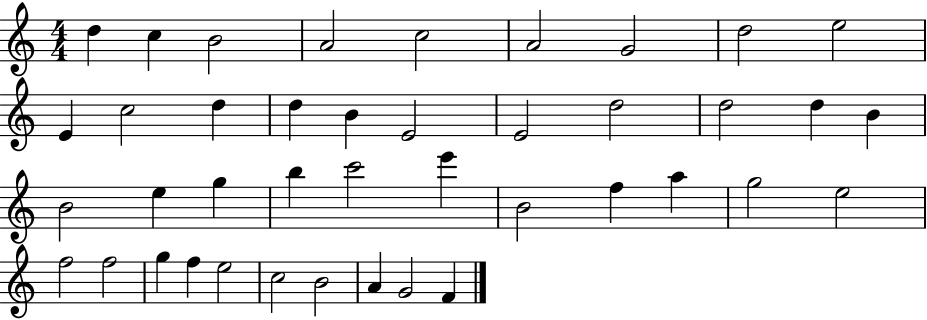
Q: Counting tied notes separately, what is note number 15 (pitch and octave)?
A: E4